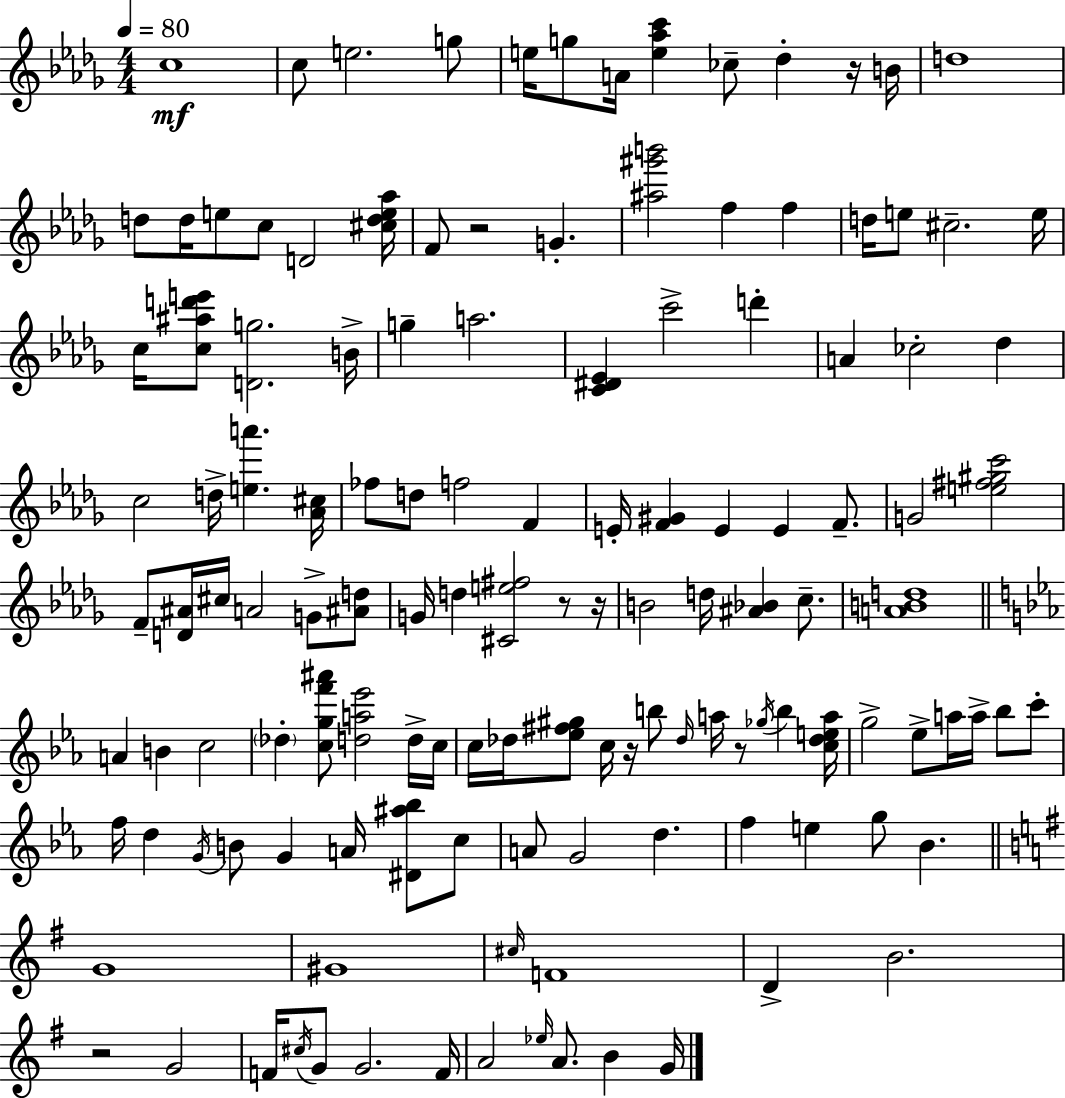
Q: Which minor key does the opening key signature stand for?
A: Bb minor